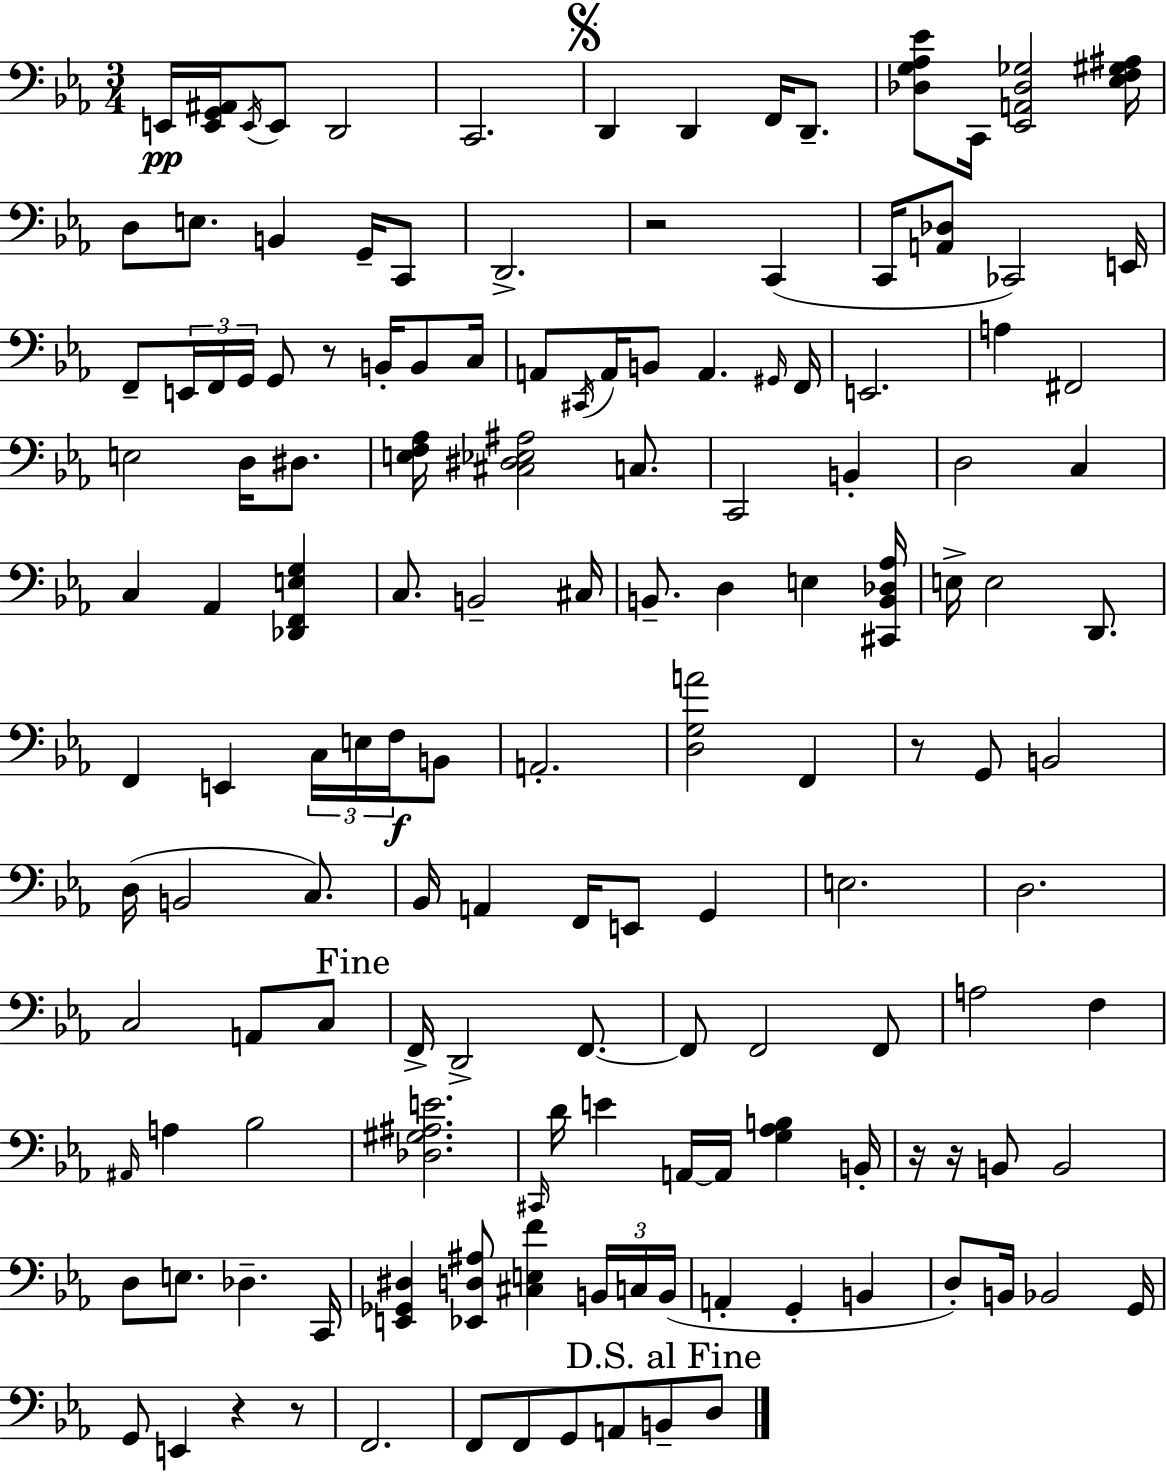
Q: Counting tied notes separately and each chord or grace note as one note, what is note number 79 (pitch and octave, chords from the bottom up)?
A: B2